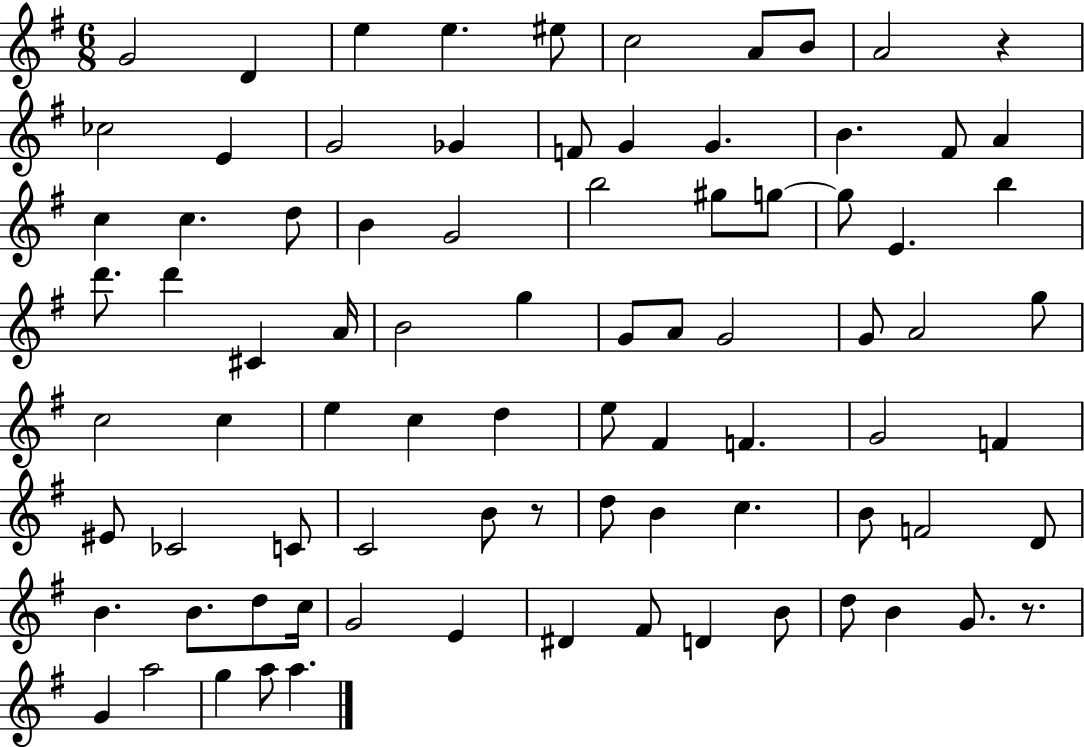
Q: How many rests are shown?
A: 3